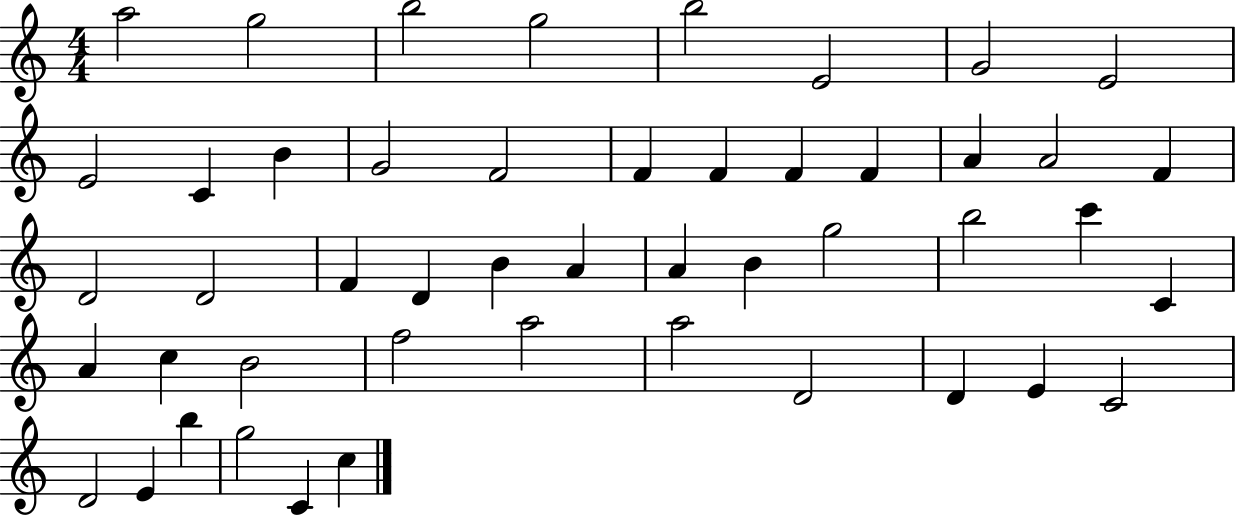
X:1
T:
M:4/4
L:1/8
K:C
a4 g4 | b4 g4 | b4 E4 | G4 E4 |
E4 C2 B2 | G4 F4 | F2 F2 F2 F2 | A2 A4 F2 |
D4 D4 | F2 D2 B2 A2 | A2 B2 g4 | b4 c'2 C2 |
A2 c2 B4 | f4 a4 | a4 D4 | D2 E2 C4 |
D4 E2 b2 | g4 C2 c2 |]